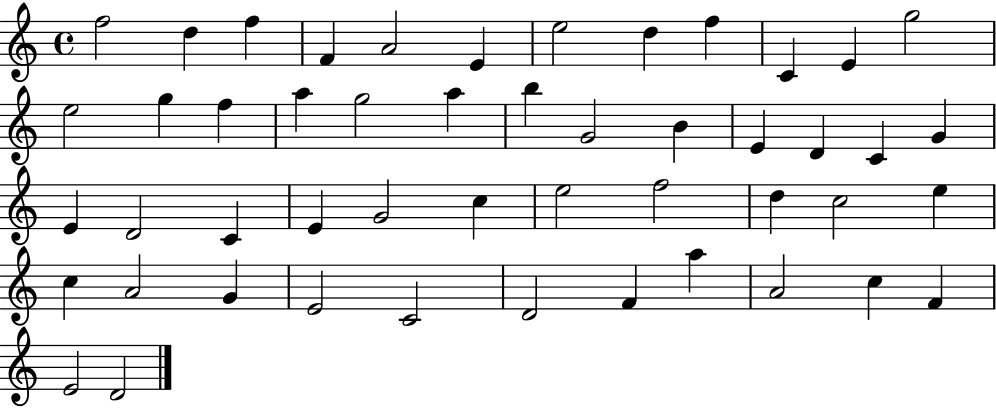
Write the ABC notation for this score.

X:1
T:
M:C
L:1/8
K:C
f4 d2 f2 | F2 A4 E2 | e4 d2 f2 | C2 E2 g4 |
e4 g2 f2 | a2 g4 a2 | b2 G4 B2 | E2 D2 C2 G2 |
E2 D4 C2 | E2 G4 c2 | e4 f4 | d2 c4 e2 |
c2 A4 G2 | E4 C4 | D4 F2 a2 | A4 c2 F2 |
E4 D4 |]